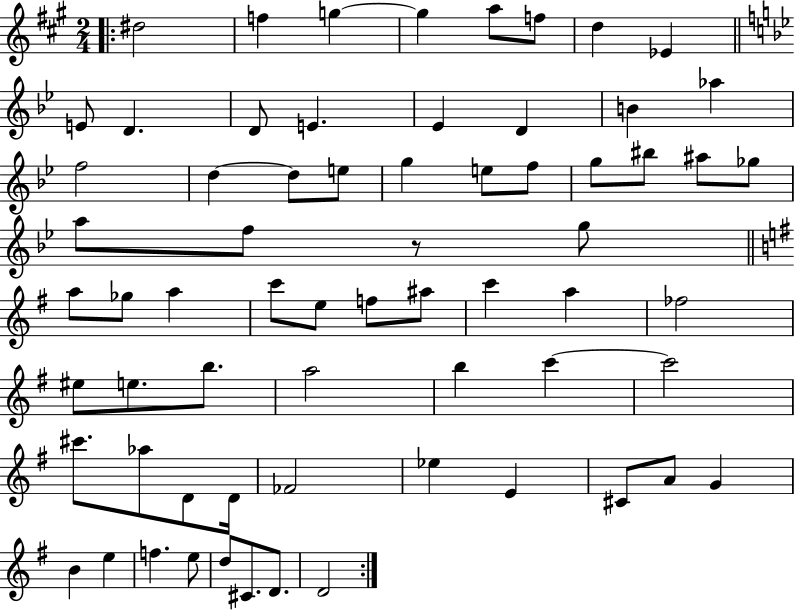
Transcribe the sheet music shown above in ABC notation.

X:1
T:
M:2/4
L:1/8
K:A
|: ^d4 | =f2 =g2- | =g2 a =f | d2 _E2 ||
K:Bb
=E D3 | D =E3 | E2 D2 | =B2 _a2 |
f4 | d2- d =e | g2 =e f | g ^b ^a _g |
a f z g ||
K:Em
a _g a2 | c' e =f ^a | c'2 a2 | _f4 |
^e =e3/2 b3/2 | a4 | b2 c'2- | c'4 |
^c'3/2 _a D D/2 | _F4 | _e2 =E2 | ^C A G2 |
B2 e2 | =f3 e | d ^C3/2 D3/2 | D4 :|